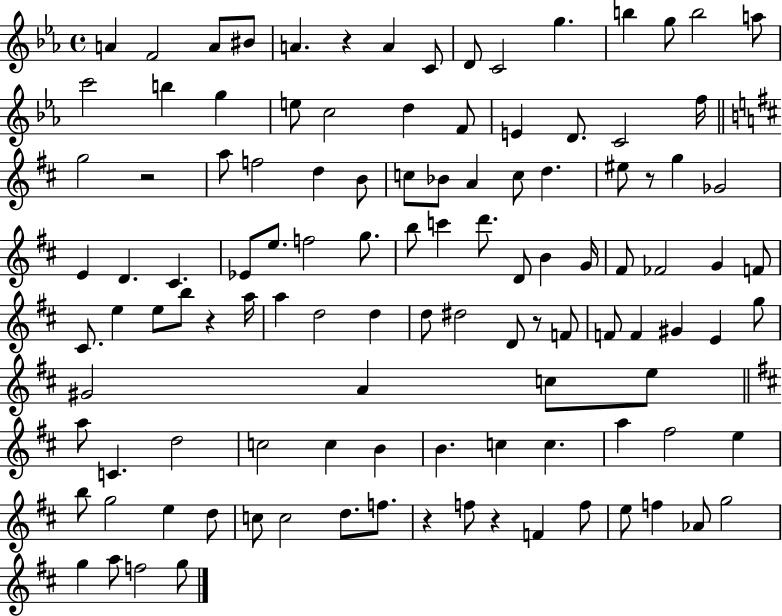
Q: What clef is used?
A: treble